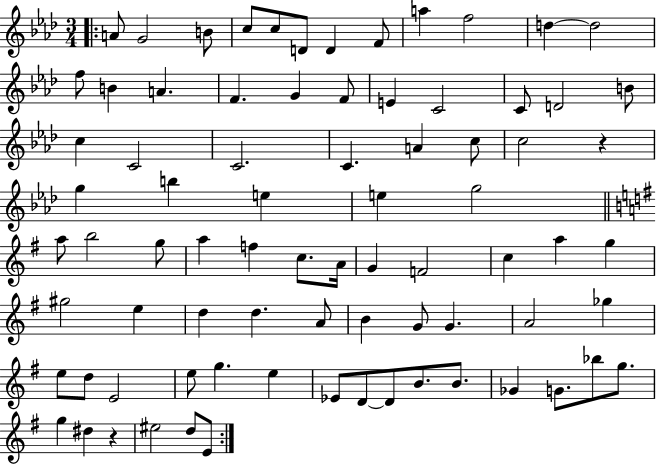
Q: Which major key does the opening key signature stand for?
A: Ab major